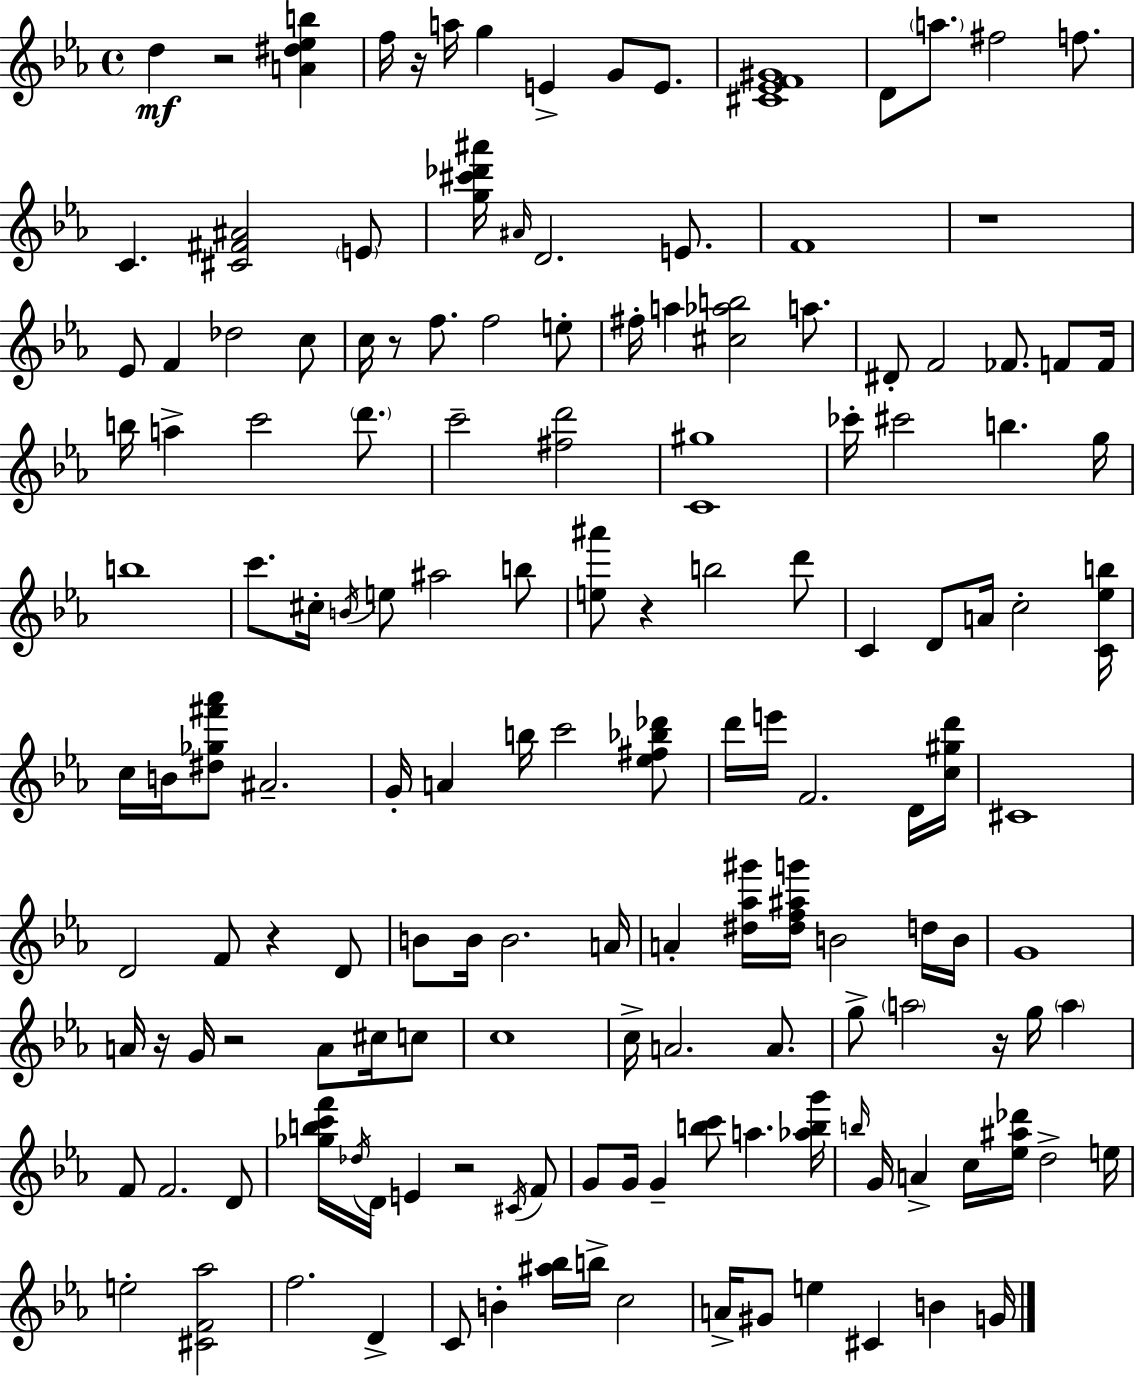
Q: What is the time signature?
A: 4/4